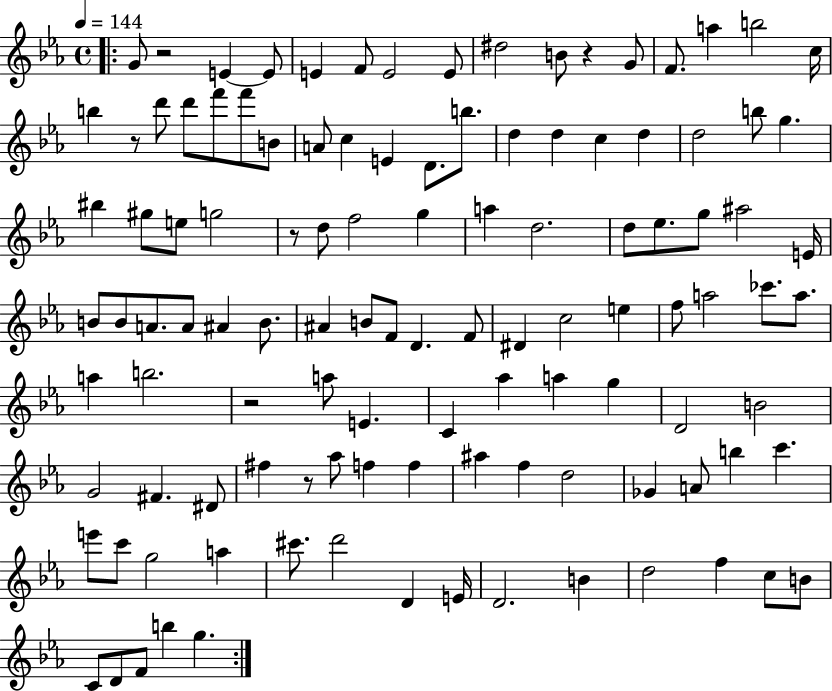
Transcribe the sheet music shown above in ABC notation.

X:1
T:
M:C
L:1/8
Q:1/4=144
K:Eb
|: G z4 =E2- =E | =E2 F =E4 =E | ^d4 =B z2 G | F3/2 =a2 =b4 c/2 |
=b2 z d' d' f' f' =B | =A c2 =E2 D3/2 =b3/2 | d2 d2 c2 d2 | d4 =b g3 |
^b2 ^g =e =g4 | z d f4 g2 | =a2 d6 | d e3/2 g ^a4 =E/2 |
=B =B =A3/2 =A ^A2 =B3/2 | ^A2 =B F D3 F | ^D2 c4 =e2 | f =a4 _c'3/2 =a3/2 |
=a2 =b6 | z4 =a =E3 | C2 a2 =a2 g2 | D4 =B4 |
G4 ^F3 ^D | ^f2 z a =f2 =f2 | ^a2 f2 d4 | _G2 =A =b2 c'3 |
=e' c' g4 =a2 | ^c'3/2 d'4 D2 =E/2 | D6 =B2 | d4 f2 c =B |
C D F =b2 g3 :|